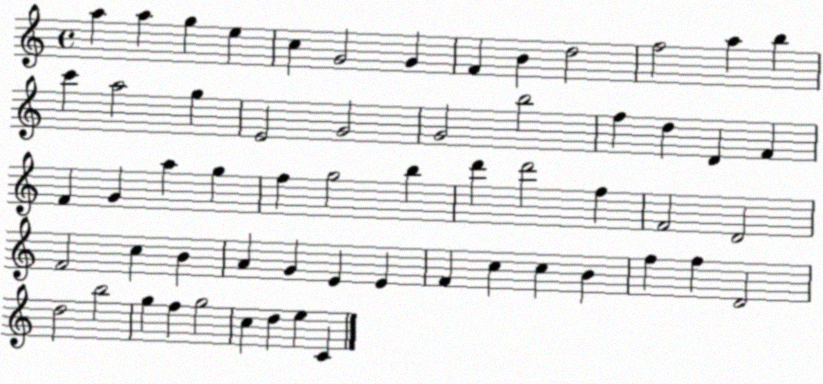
X:1
T:
M:C
L:1/8
K:C
a2 a2 g2 e2 | c2 G4 G2 | F2 B2 d4 | f4 a2 b2 |
c'2 a4 g2 | E4 G4 | G4 b4 | f2 d2 D2 F2 |
F2 G2 a2 g2 | f2 g4 b2 | d'2 d'4 f2 | F4 D4 |
F4 c2 B2 | A2 G2 E2 E2 | F2 c2 c2 B2 | f2 f2 D4 |
d4 b4 | g2 f2 g4 | c2 d2 e2 C2 |]